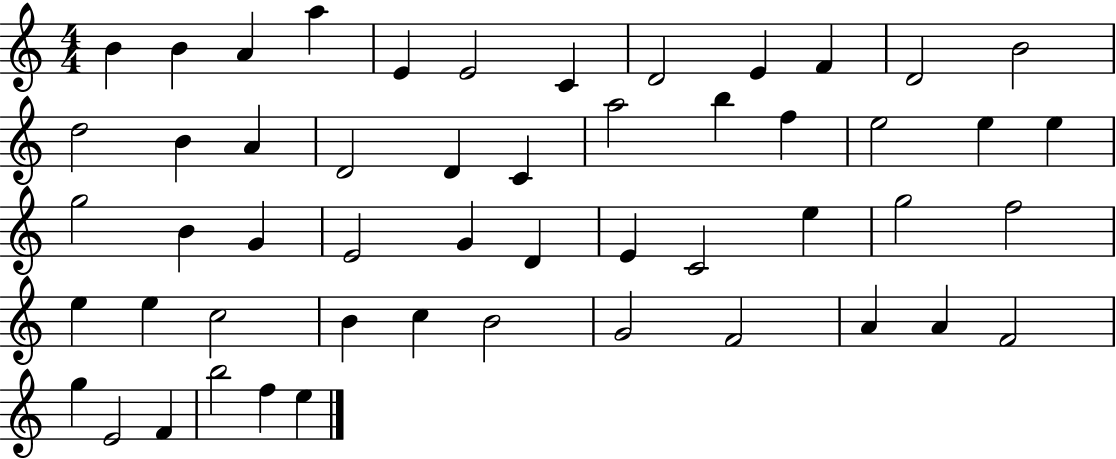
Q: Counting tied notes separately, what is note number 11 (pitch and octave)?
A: D4